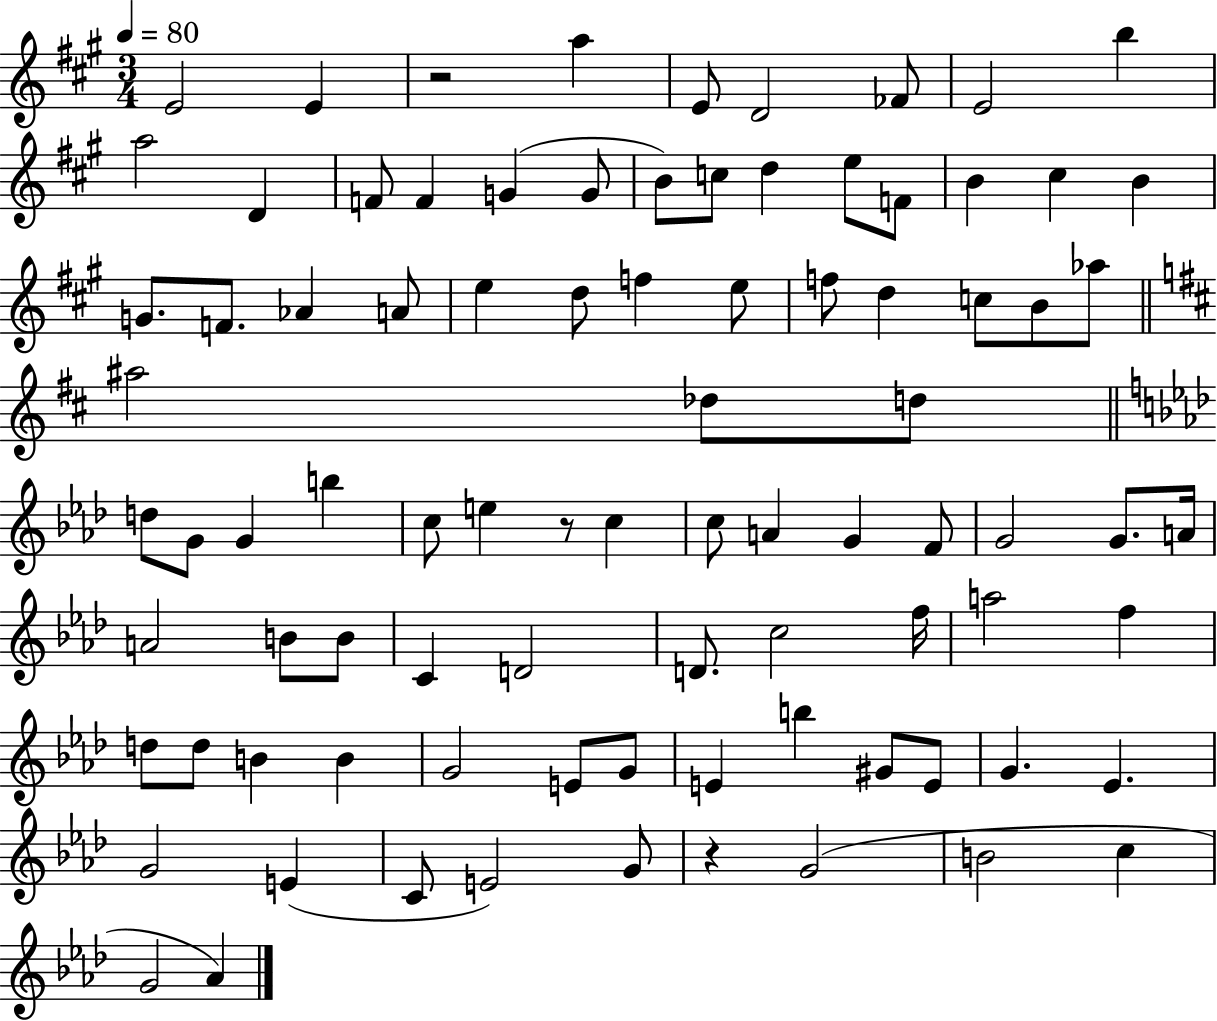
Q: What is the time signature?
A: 3/4